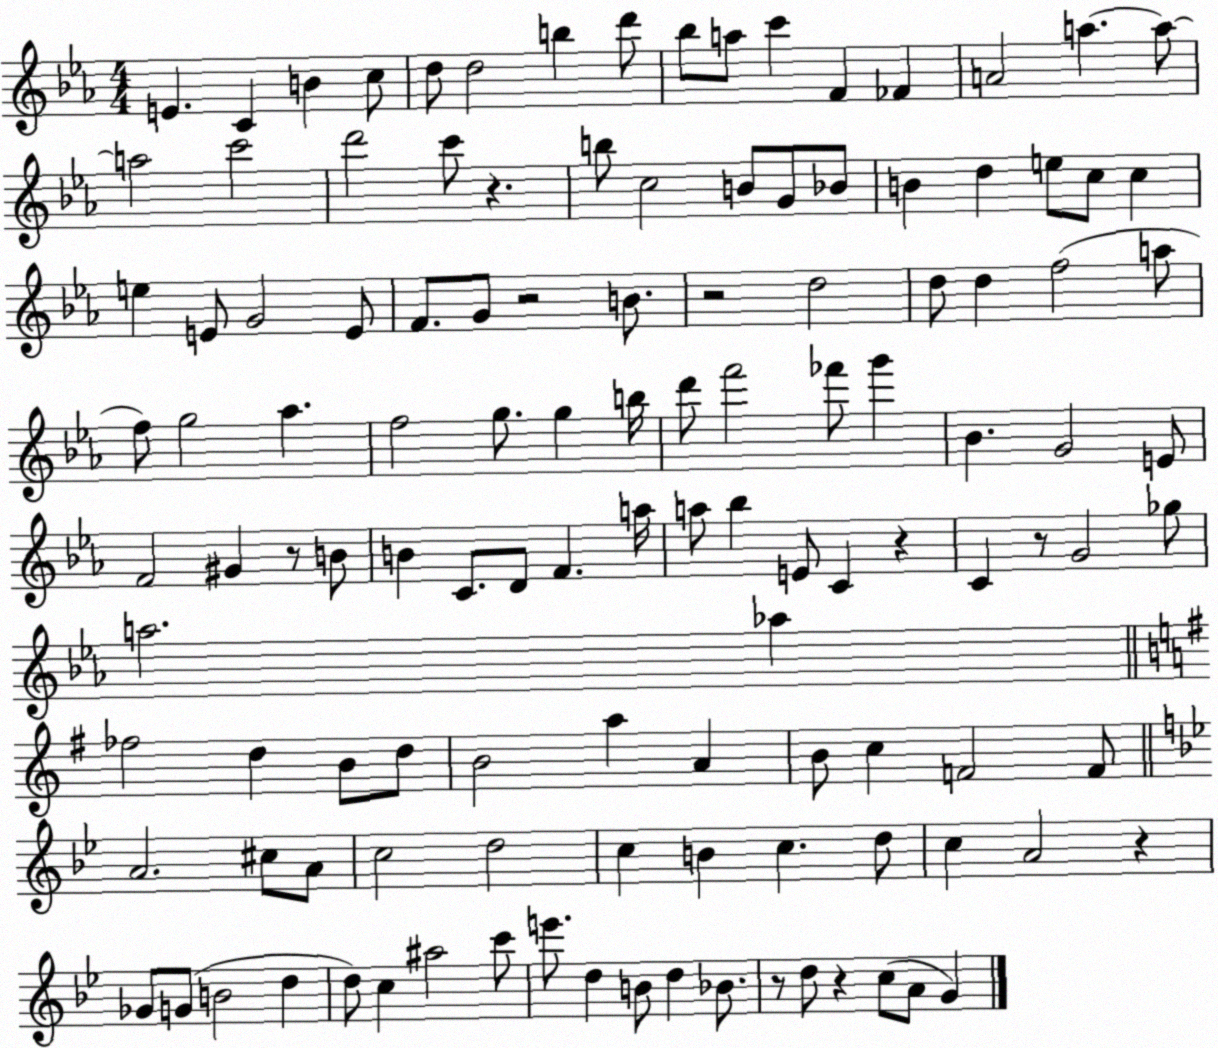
X:1
T:
M:4/4
L:1/8
K:Eb
=E3 C2 =B2 c | d d4 =b2 d' | b =a c'2 F2 _F2 | =A4 =a3- =a- |
=a4 c'4 | d'4 c' z3 | =b c4 =B G _B | =B2 d2 =e c c2 |
=e2 =E G4 =E | F3/2 G z4 =B3/2 | z4 d4 | d d2 (f4 =a |
f) g4 a3 | f4 g3/2 g2 =b/2 | d' f'4 _f' g'2 | B3 G4 =E |
F4 ^G2 z =B | =B2 C3/2 D F3 =a/2 | =a b2 =E C2 z2 | C2 z G4 _g |
=a6 _a2 ||
K:G
_f4 d2 B d | B4 a2 A2 | B c2 =F4 =F ||
K:Gm
A6 ^c A | c4 d4 | c2 =B2 c3 d | c2 A4 z2 |
_G (=G =B4 d2 | d) c2 ^a4 c' | =e'3/2 d2 =B d2 _B3/2 | z d z2 (c A G2) |]